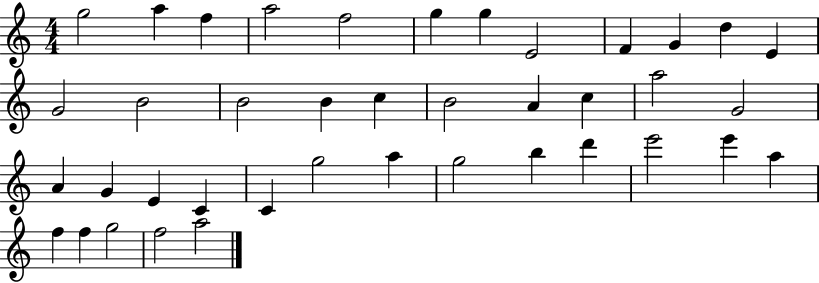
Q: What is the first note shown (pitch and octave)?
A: G5